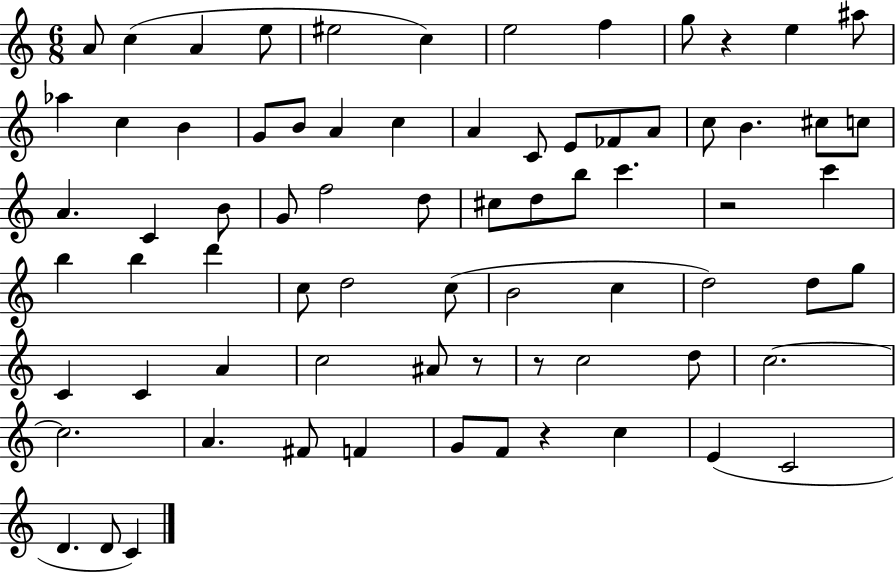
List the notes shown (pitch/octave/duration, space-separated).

A4/e C5/q A4/q E5/e E#5/h C5/q E5/h F5/q G5/e R/q E5/q A#5/e Ab5/q C5/q B4/q G4/e B4/e A4/q C5/q A4/q C4/e E4/e Fb4/e A4/e C5/e B4/q. C#5/e C5/e A4/q. C4/q B4/e G4/e F5/h D5/e C#5/e D5/e B5/e C6/q. R/h C6/q B5/q B5/q D6/q C5/e D5/h C5/e B4/h C5/q D5/h D5/e G5/e C4/q C4/q A4/q C5/h A#4/e R/e R/e C5/h D5/e C5/h. C5/h. A4/q. F#4/e F4/q G4/e F4/e R/q C5/q E4/q C4/h D4/q. D4/e C4/q